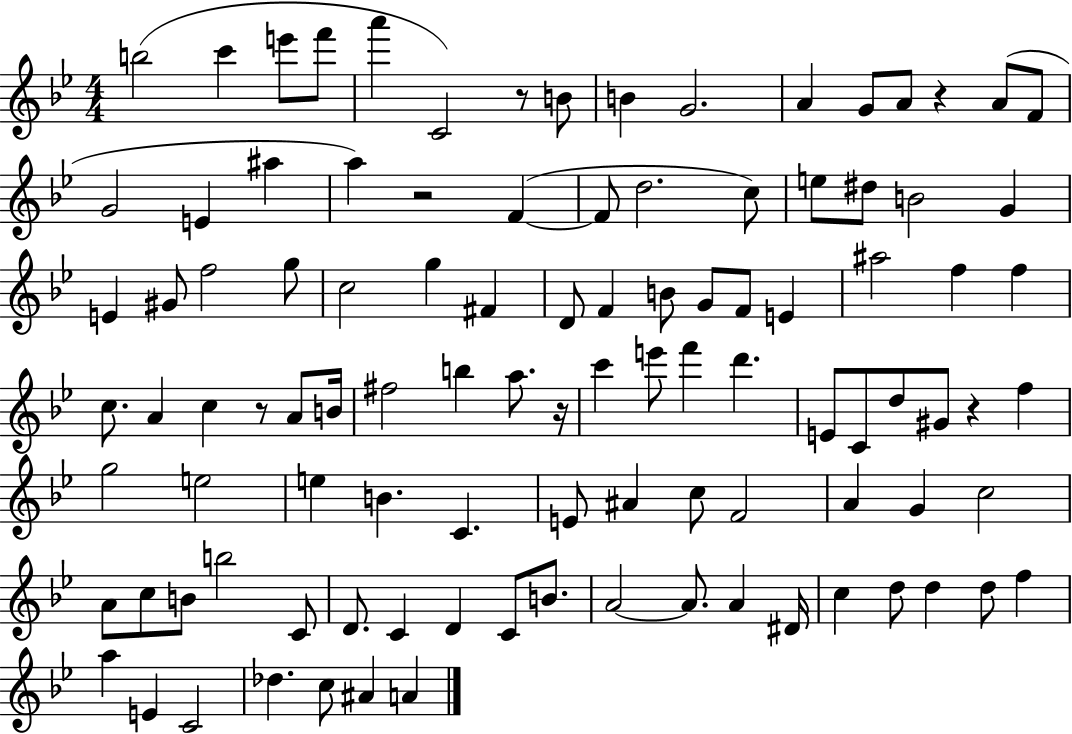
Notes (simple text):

B5/h C6/q E6/e F6/e A6/q C4/h R/e B4/e B4/q G4/h. A4/q G4/e A4/e R/q A4/e F4/e G4/h E4/q A#5/q A5/q R/h F4/q F4/e D5/h. C5/e E5/e D#5/e B4/h G4/q E4/q G#4/e F5/h G5/e C5/h G5/q F#4/q D4/e F4/q B4/e G4/e F4/e E4/q A#5/h F5/q F5/q C5/e. A4/q C5/q R/e A4/e B4/s F#5/h B5/q A5/e. R/s C6/q E6/e F6/q D6/q. E4/e C4/e D5/e G#4/e R/q F5/q G5/h E5/h E5/q B4/q. C4/q. E4/e A#4/q C5/e F4/h A4/q G4/q C5/h A4/e C5/e B4/e B5/h C4/e D4/e. C4/q D4/q C4/e B4/e. A4/h A4/e. A4/q D#4/s C5/q D5/e D5/q D5/e F5/q A5/q E4/q C4/h Db5/q. C5/e A#4/q A4/q